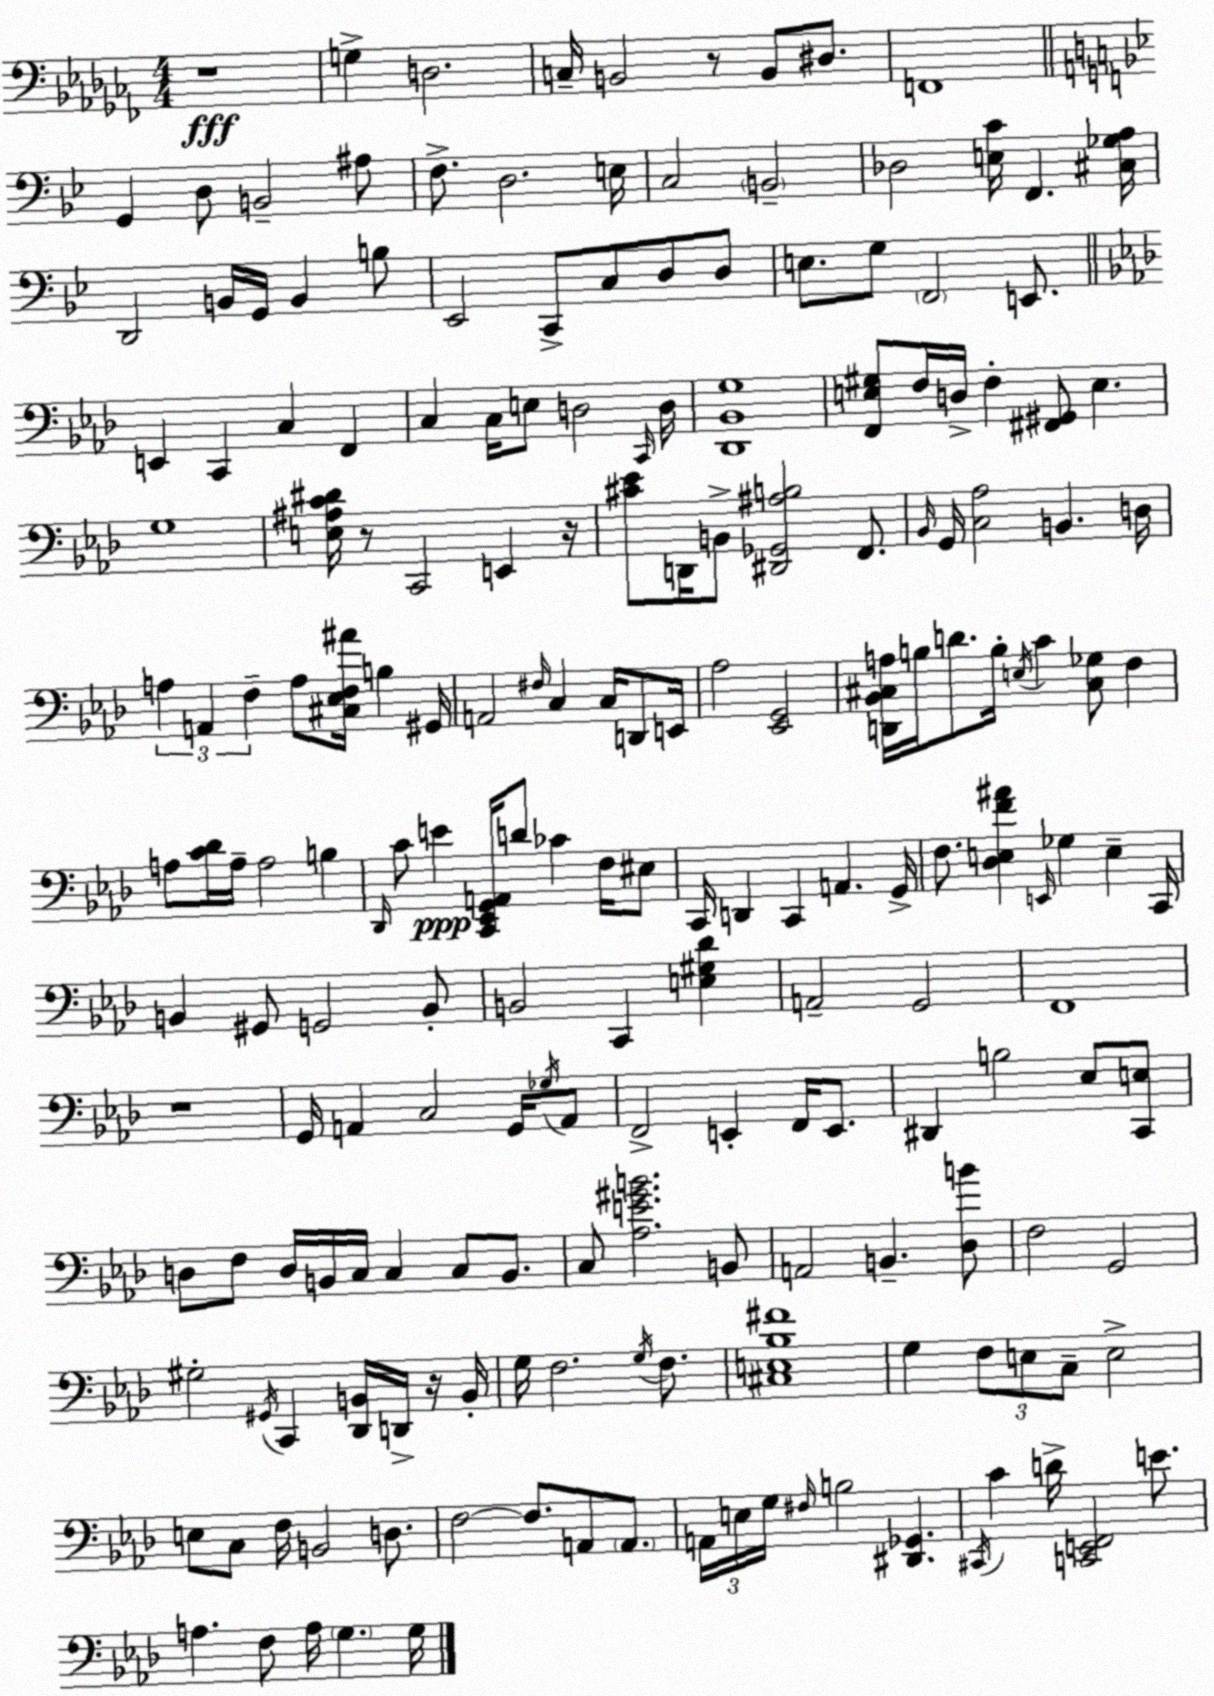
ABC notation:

X:1
T:
M:4/4
L:1/8
K:Abm clef=bass
!fff!z8 | !accent!=G,2 =D,6 | !tenuto!=C,/2 =B,,4 z =B,, ^D,3/2 | =F,,8 ||
K:Bb clef=bass
G,,2 D, !tenuto!=B,,4 ^A, | !accent!F,3/2 D,6 =E,/2 | C,4 !tenuto!=B,,4 | _D,4 [=E,C]/2 F,,3 [^C,_G,A,]/2 |
D,,4 =B,,/2 G,,/2 =B,,2 =B, | E,,4 !accent!C,, C, D, D, | =E,3/2 G, F,,4 =E,,3/2 ||
K:Ab clef=bass
=E,,2 C,,2 C,2 F,,2 | C,2 C,/2 =E, =D,4 {C,,/2} =D,/2 | [D,,B,,G,]8 | [F,,=E,^G,] F,/2 !accent!=D,/2 .F,2 [^F,,^G,,] =E,3 |
G,8 | [=E,^A,C^D]/2 z C,,4 =E,,2 z/2 | [^CE] =D,,/2 !accent!=B,, [^D,,_G,,^A,=B,]4 F,,3/2 | {B,,/2} G,,/2 [C,A,]4 =B,,3 =D,/2 |
(3=A,2 =A,,2 !tenuto!F,2 =A, [^C,E,F,^A]/2 =B,2 ^G,,/2 | =A,,4 {^F,/2} C,2 C,/2 =D,, =E,,/2 | A,4 [E,,G,,]4 | [=D,,B,,^C,=A,]/2 =B,/2 =D3/2 .=B,/2 {/=E,/2} =C2 [^C,_G,] F,2 |
=A, [CD]/2 !tenuto!=A,/2 =A,4 =B,2 | {D,,/2} C !ppp!=E2 [C,,_E,,G,,=A,,]/2 =D _C2 F,/2 ^E, | C,,/2 =D,,2 C,,2 =A,,3 !accent!G,,/2 | F,3/2 [D,=E,F^A]2 {=E,,/2} _G,2 !tenuto!=E,2 C,,/2 |
=B,,2 ^G,, =G,,4 .=B,, | =B,,4 C,,2 [=E,^G,D]2 | !tenuto!=A,,4 G,,4 | F,,8 |
z8 | G,,/2 =A,,2 C,4 G,,/2 {/_G,/2} =A,, | !accent!F,,4 .=E,,2 F,,/2 =E,,3/2 | ^D,,2 =B,4 E, [C,,=E,] |
=D, F, =D,/2 =B,,/2 C,/2 C,2 C, =B,,3/2 | C, [A,=E^G=B]6 =B,, | =A,,4 !tenuto!=B,,3 [D,=B] | F,4 G,,4 |
.^G,4 {/^G,,/2} C,,2 [D,,=B,,]/2 !accent!=D,,/2 z/2 .=B,,/2 | G,/2 F,6 {/G,/2} F,3/2 | [^C,=E,B,^F]8 | G,2 (3F, =E, !tenuto!C, !accent!=E,4 |
=E, C, F,/2 =B,,4 =D,3/2 | F,4- F,3/2 =A,, =A,,3/2 | (3=A,,/2 =E,/2 G,/2 {^F,/2} =B,4 [^D,,_G,,]3 | {/^C,,/2} =C2 !accent!=D/2 [=C,,=E,,F,,]4 =E3/2 |
=A,3 F, =A,/2 G,3 G,/2 |]